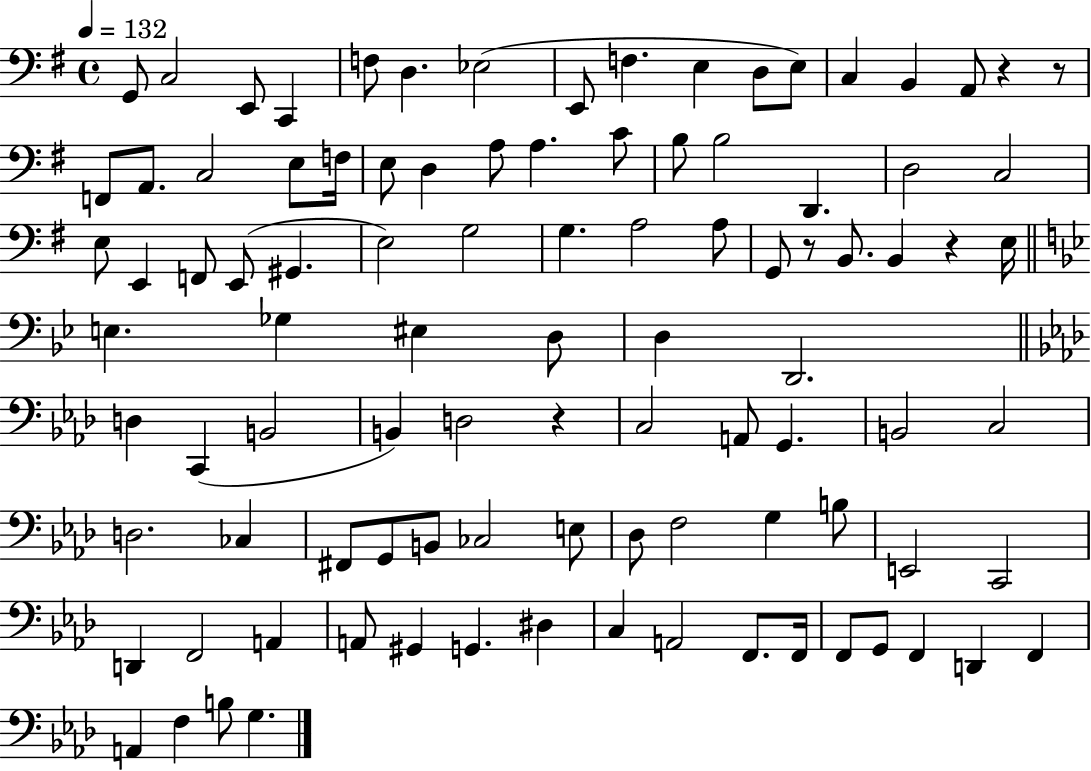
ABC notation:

X:1
T:
M:C
L:1/8
Q:1/4=132
K:G clef=bass
G,, C,4 E,, C,,2 | =F, D,3 (_E,4 | E,, =F,3 E,2 D, E,) | C,2 B,,2 A,, z2 z |
=F,, A,,3/2 C,4 E, =F,/2 | E, D,2 A, A,3 C | B, B,4 D,,3 | D,4 C,4 |
E, E,,2 =F,, (E,, ^G,,3 | E,4) G,4 | G,3 A,4 A, | G,, z B,,3/2 B,,2 z2 E,/2 ||
K:Gm clef=bass
=E,3 _G,2 ^E,2 D, | D,2 D,,6 ||
K:Ab clef=bass
=D,2 (C,,2 =B,,4 | =B,,2) =D,4 z2 | C,4 =A,, G,,3 | =B,,4 C,4 |
=D,6 _C,2 | ^F,, G,, =B,, _C,4 =E, | D, F,4 G,2 =B, | =E,,4 C,,4 |
=D,,2 F,,4 =A,,2 | =A,, ^G,,2 =G,,3 ^D,2 | C,2 =A,,4 F,,3/2 F,,/2 | F,, G,, F,,2 =D,,2 F,,2 |
=A,,2 F,2 =B, G,3 |]